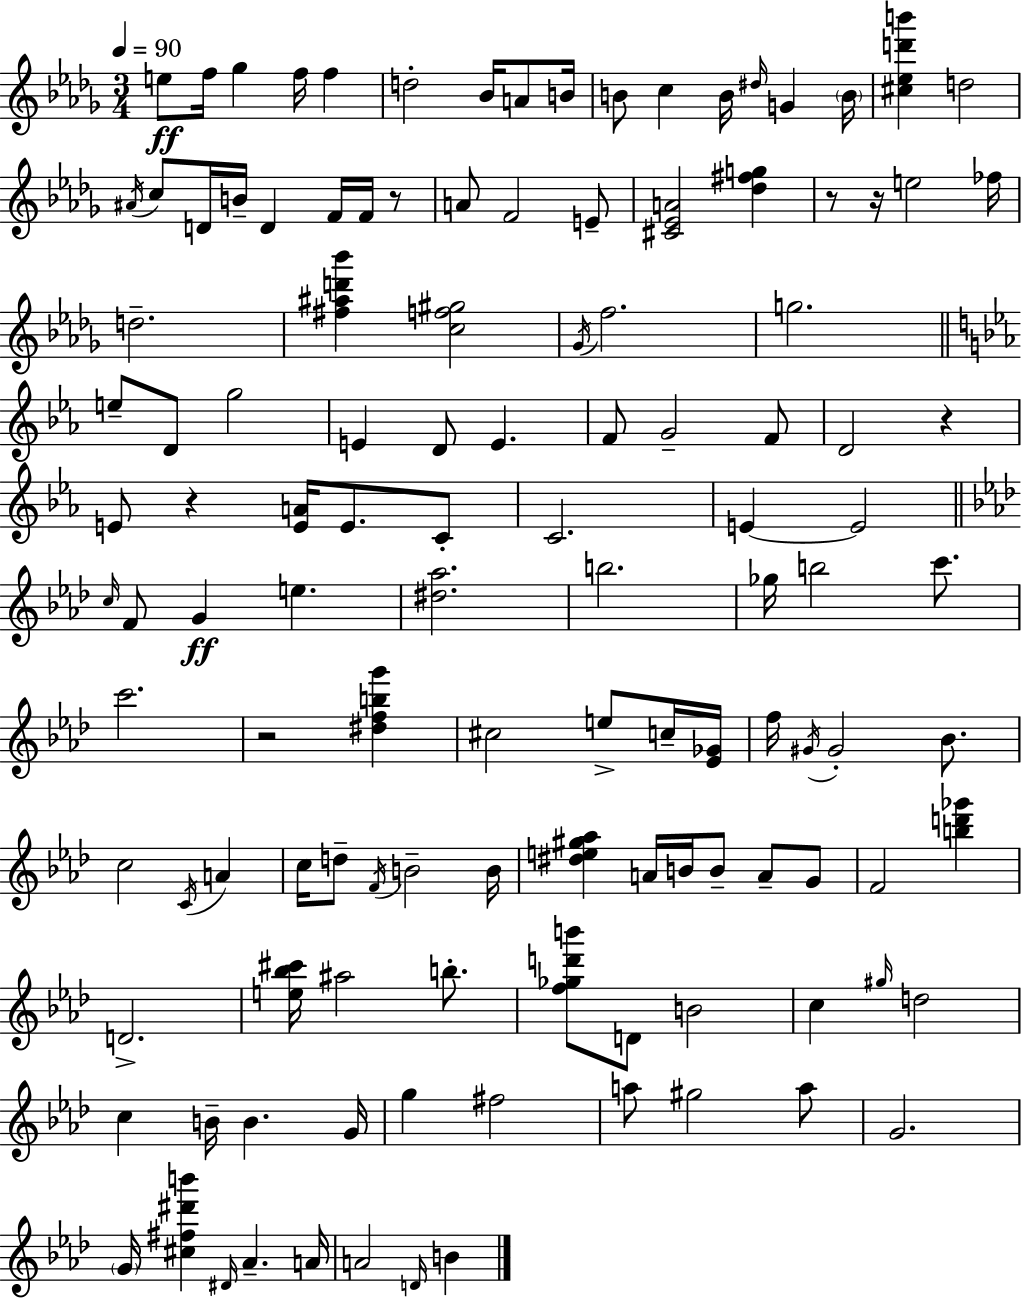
X:1
T:
M:3/4
L:1/8
Q:1/4=90
K:Bbm
!ff!=e f/2 g2 f/2 f2 | .=d4 B/2 =A =B/2 | =B c2 =B/2 {^d/2} =G2 =B/2 | [^ce=d'=b']2 =d4 |
{/^A/2} c =D/2 !tenuto!=B/2 =D2 F/2 F/2 z | =A F4 !tenuto!=E | [^CE=A]4 [d^f=g]2 | z z/2 =e4 _f/2 |
!tenuto!=d6 | [^f^a=d'b']2 [c=f^g]4 | {/G/2} f6 | =g6 ||
K:Cm
!tenuto!=e D g4 | =E2 D =E3 | F !tenuto!G4 F | D4 z2 |
=E z2 [=E=A]/2 =E3/2 .C | C6 | =E2- =E4 ||
K:Fm
{c/2} F !ff!G2 =e3 | [^da]6 | =b6 | _g/2 =b4 c'3/2 |
c'6 | z4 [^df=bg']2 | ^c4 !accent!=e !tenuto!=c/2 [_E_G]/2 | f/2 {/^G/2} .^G4 B3/2 |
c4 {/C/2} =A2 | c/2 !tenuto!=d {/F/2} !tenuto!=B4 =B/2 | [^d=e^ga]2 =A/2 =B/2 !tenuto!=B !tenuto!=A =G | F4 [=b=d'_g']2 |
!accent!=D6 | [=eb^c']/2 ^a4 .=b3/2 | [f_g=d'=b'] =D =B4 | c2 {^g/2} =d4 |
c2 !tenuto!=B/2 =B3 G/2 | g2 ^f4 | =a ^g4 =a | G6 |
G/2 [^c^f^d'=b']2 {^D/2} !tenuto!A3 =A/2 | =A4 {=D/2} =B2 |]